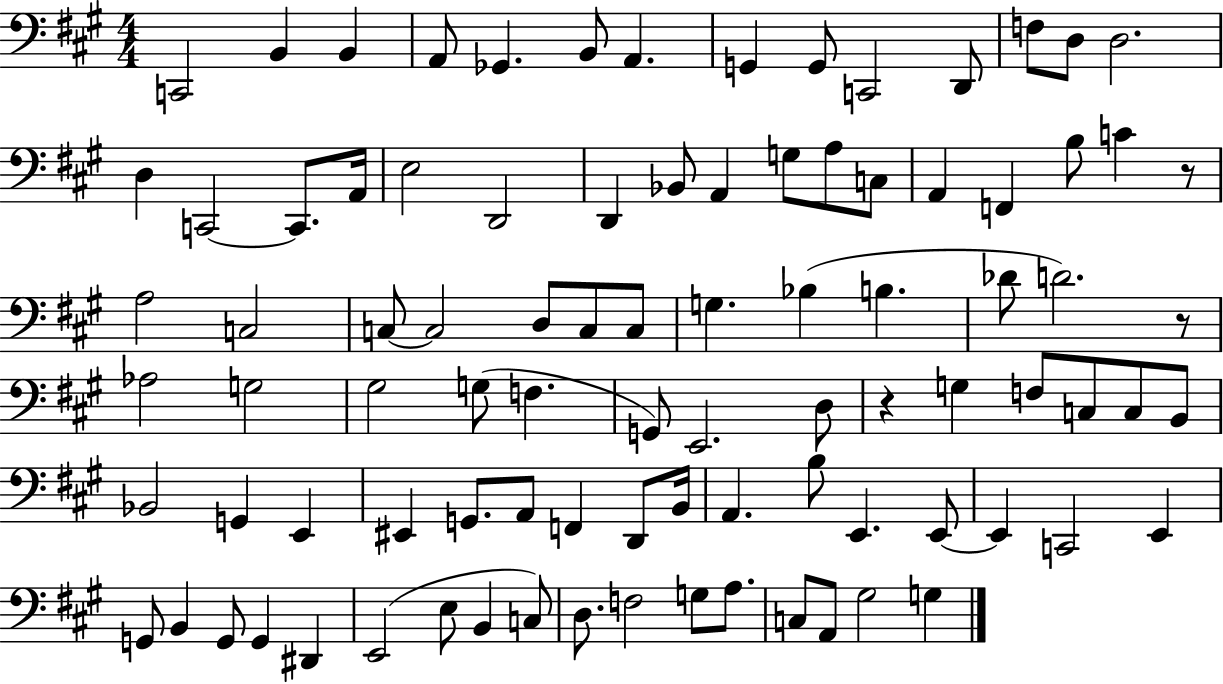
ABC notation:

X:1
T:
M:4/4
L:1/8
K:A clef=bass
=C,,4 B,,2 B,,2 | A,, _G,,3 B,, A,,3 | =G,,2 =G,, =C,,4 D,, | =F, D, D,6 |
D,2 =C,,4- =C,,3/2 A,,/2 | E,4 D,,4 | D,,2 _B,, A,,2 =G, A, =C, | A,,2 =F,,2 B, =C2 z |
A,4 =C,4 | =C,- =C,4 D, =C, =C, | =G,3 (_B,2 =B,3 | _D =D6) z |
_A,4 =G,4 | G,4 (=G, =F,3 | =G,,) E,,6 D, | z2 =G,2 =F, =C, =C, B,, |
_B,,4 =G,,2 E,,2 | ^E,,2 =G,,3/2 A,, =F,,2 D,, B,,/2 | A,,3 B, E,,3 E,,- | E,,2 =C,,4 E,,2 |
=G,, B,,2 =G,, =G,,2 ^D,,2 | (E,,4 E, B,,2 =C,) | D,3/2 =F,4 =G, A,3/2 | =C, A,, G,4 =G,2 |]